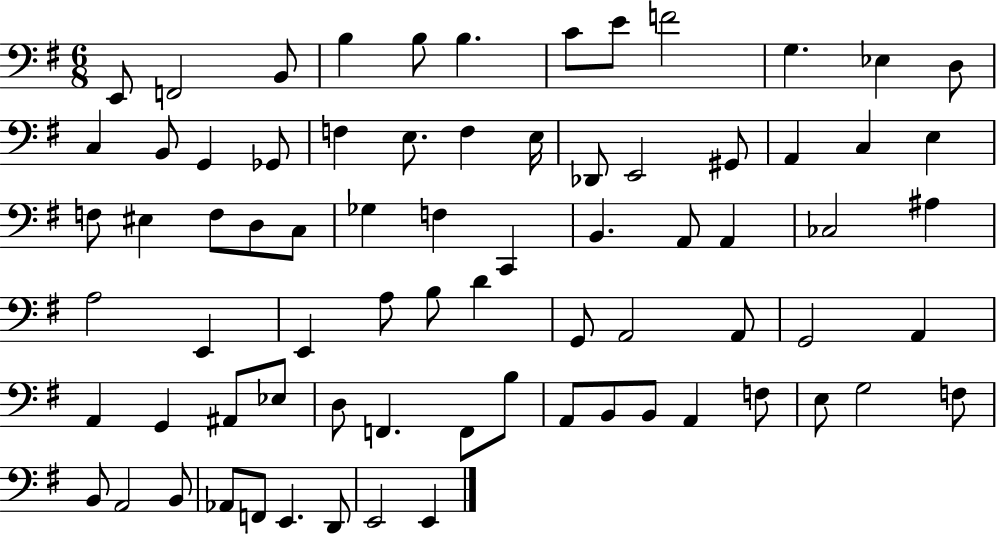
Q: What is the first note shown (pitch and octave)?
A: E2